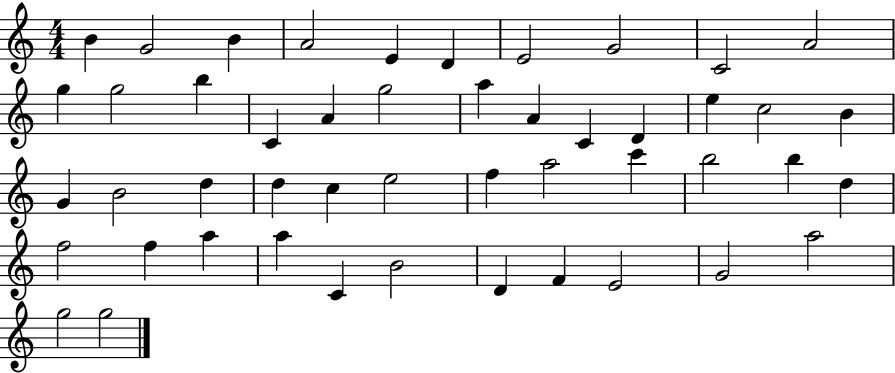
B4/q G4/h B4/q A4/h E4/q D4/q E4/h G4/h C4/h A4/h G5/q G5/h B5/q C4/q A4/q G5/h A5/q A4/q C4/q D4/q E5/q C5/h B4/q G4/q B4/h D5/q D5/q C5/q E5/h F5/q A5/h C6/q B5/h B5/q D5/q F5/h F5/q A5/q A5/q C4/q B4/h D4/q F4/q E4/h G4/h A5/h G5/h G5/h